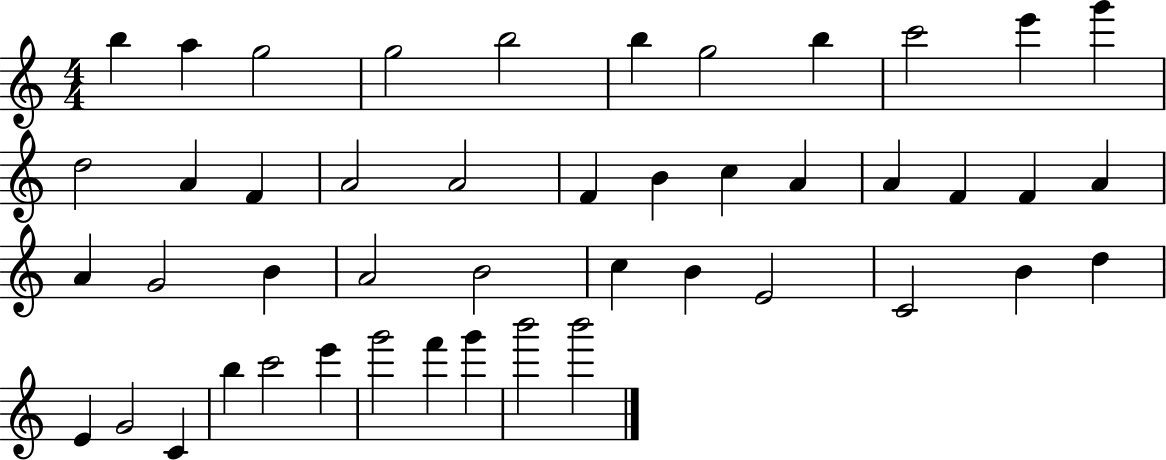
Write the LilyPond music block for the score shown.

{
  \clef treble
  \numericTimeSignature
  \time 4/4
  \key c \major
  b''4 a''4 g''2 | g''2 b''2 | b''4 g''2 b''4 | c'''2 e'''4 g'''4 | \break d''2 a'4 f'4 | a'2 a'2 | f'4 b'4 c''4 a'4 | a'4 f'4 f'4 a'4 | \break a'4 g'2 b'4 | a'2 b'2 | c''4 b'4 e'2 | c'2 b'4 d''4 | \break e'4 g'2 c'4 | b''4 c'''2 e'''4 | g'''2 f'''4 g'''4 | b'''2 b'''2 | \break \bar "|."
}